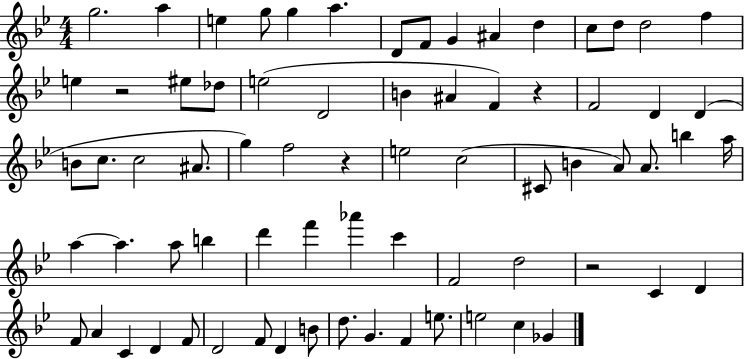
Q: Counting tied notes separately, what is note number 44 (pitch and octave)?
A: B5